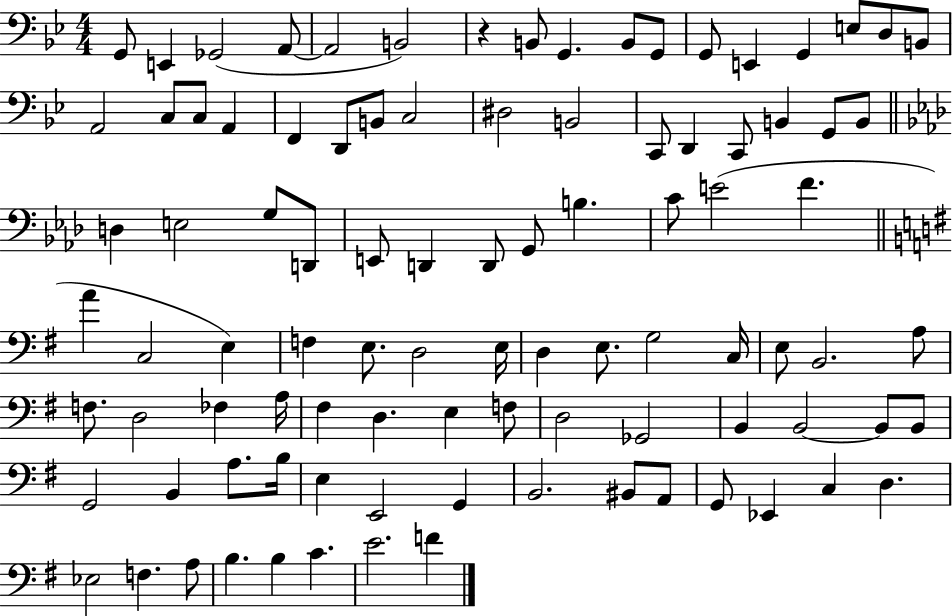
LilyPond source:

{
  \clef bass
  \numericTimeSignature
  \time 4/4
  \key bes \major
  g,8 e,4 ges,2( a,8~ | a,2 b,2) | r4 b,8 g,4. b,8 g,8 | g,8 e,4 g,4 e8 d8 b,8 | \break a,2 c8 c8 a,4 | f,4 d,8 b,8 c2 | dis2 b,2 | c,8 d,4 c,8 b,4 g,8 b,8 | \break \bar "||" \break \key aes \major d4 e2 g8 d,8 | e,8 d,4 d,8 g,8 b4. | c'8 e'2( f'4. | \bar "||" \break \key g \major a'4 c2 e4) | f4 e8. d2 e16 | d4 e8. g2 c16 | e8 b,2. a8 | \break f8. d2 fes4 a16 | fis4 d4. e4 f8 | d2 ges,2 | b,4 b,2~ b,8 b,8 | \break g,2 b,4 a8. b16 | e4 e,2 g,4 | b,2. bis,8 a,8 | g,8 ees,4 c4 d4. | \break ees2 f4. a8 | b4. b4 c'4. | e'2. f'4 | \bar "|."
}